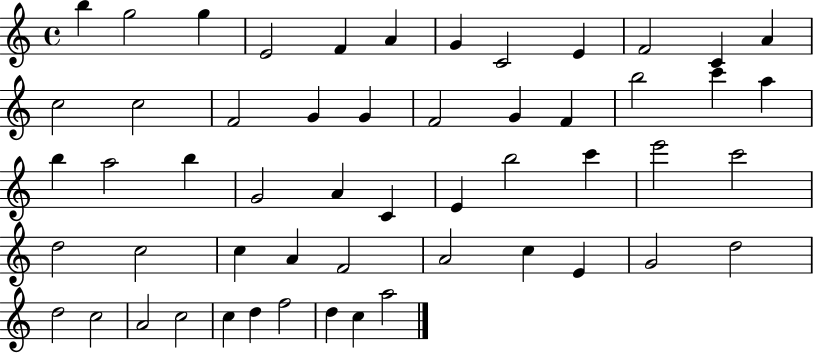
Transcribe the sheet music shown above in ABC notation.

X:1
T:
M:C
L:1/8
K:C
b2 g4 g2 | E4 F2 A2 | G2 C4 E2 | F4 C2 A2 |
c4 c4 | F4 G2 G2 | F4 G2 F2 | b4 c'2 a2 |
b2 a4 b2 | G4 A2 C2 | E2 b4 c'2 | e'4 c'4 |
d4 c4 | c2 A2 F4 | A4 c2 E2 | G4 d4 |
d4 c4 | A4 c4 | c2 d2 f4 | d2 c2 a4 |]